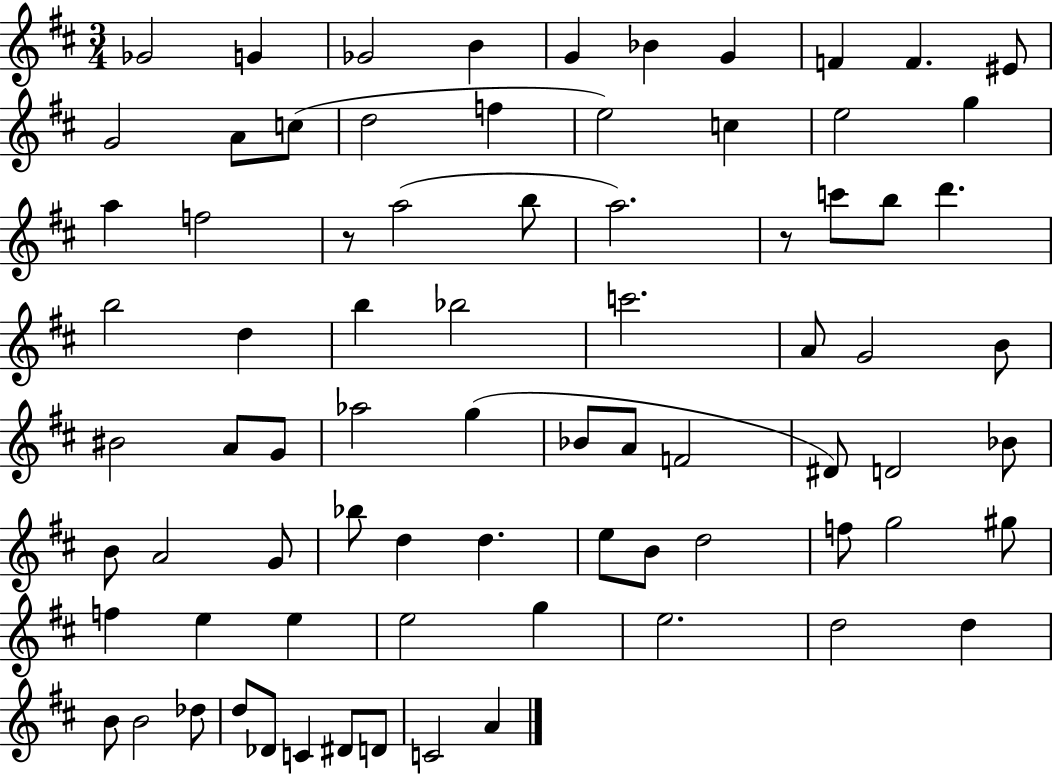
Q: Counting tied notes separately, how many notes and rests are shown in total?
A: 78